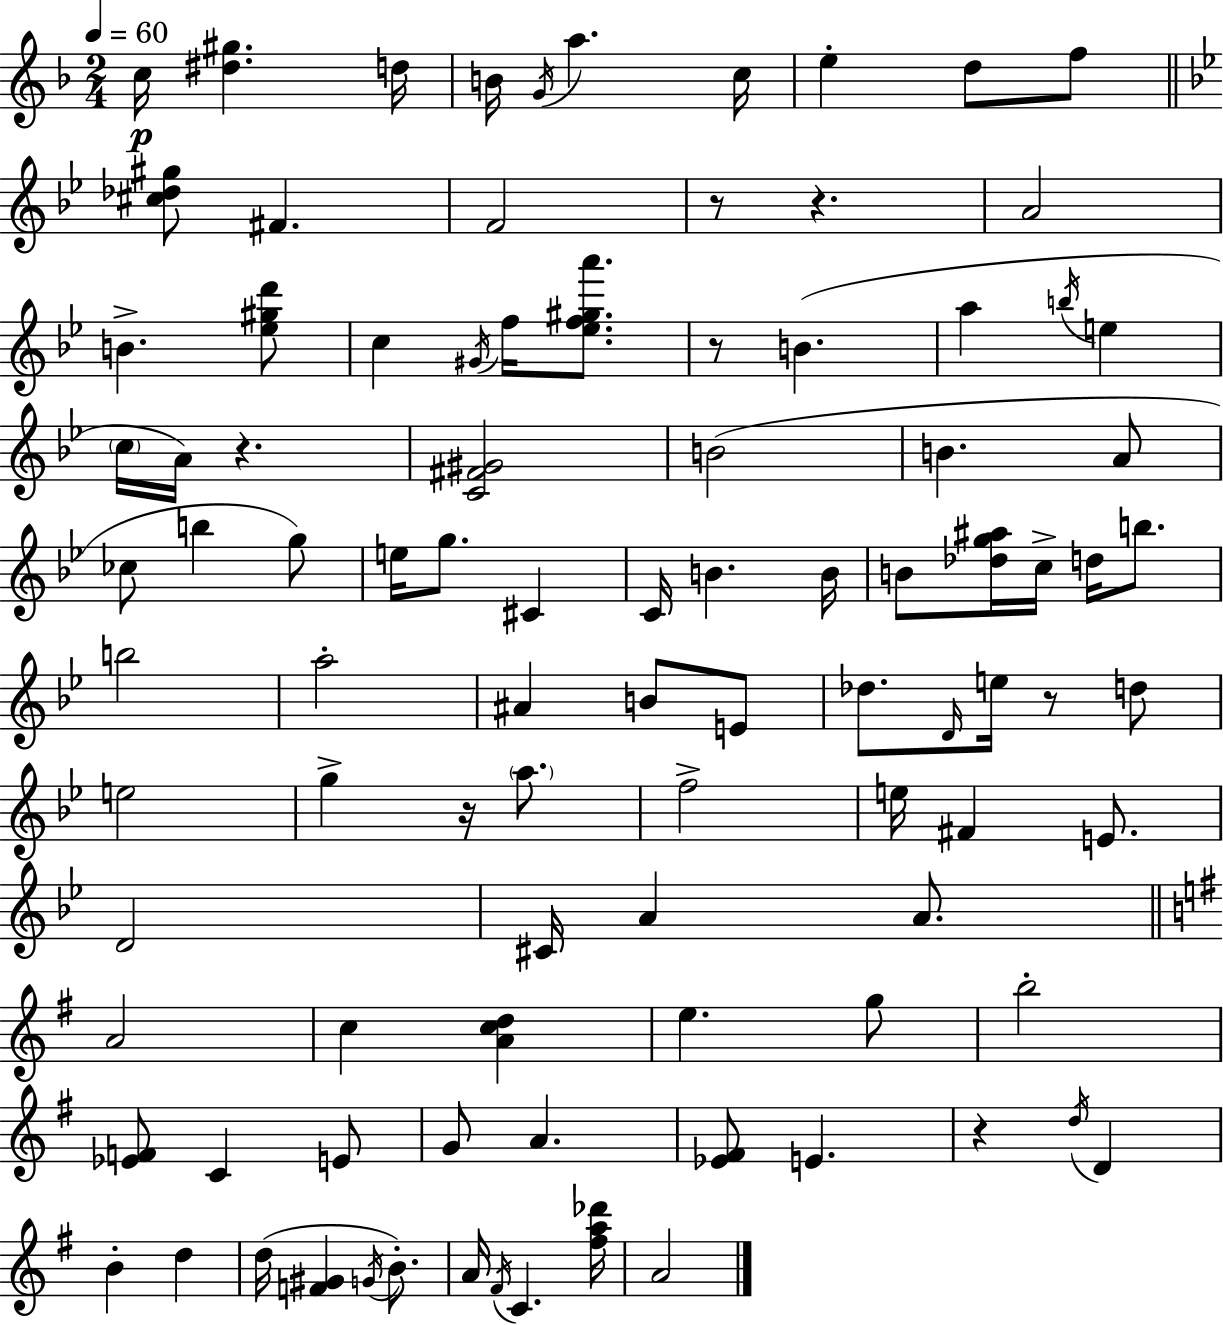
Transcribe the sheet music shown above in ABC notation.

X:1
T:
M:2/4
L:1/8
Q:1/4=60
K:Dm
!p!c/2 [^d^g]3 =d/2 | =B/2 {/G/2} a3 c/2 | .e2 d f ||
K:Bb
[^c_d^g] ^F3 | F4 | z z3 | A4 |
!accent!=B3 [e^gd'] | c2 {/^G/2} f/2 [ef^ga']3/2 | z (=B3 | a2 {/=b/2} =e2 |
c/2 A/2) z3 | [C^F^G]4 | (=B4 | =B3 A |
_c =b2 g) | =e/2 g3/2 ^C2 | C/2 =B3 =B/2 | =B [_dg^a]/2 !accent!c/2 =d/2 =b3/2 |
=b4 | .a4 | ^A2 =B =E | _d3/2 {=D/2} =e/2 z =d |
=e4 | !accent!g2 z/2 a3/2 | !accent!f4 | =e/2 ^F2 =E3/2 |
D4 | ^C/2 A2 A3/2 ||
K:G
A4 | c2 [Acd]2 | e3 g | .b4 |
[_E=F] C2 =E | G A3 | [_EF] =E3 | z2 {/d/2} D2 |
.B2 d2 | (d/2 [=F^G]2 {/=G/2} .B3/2) | A/2 {/F/2} C3 [fa_d']/2 | A4 |]